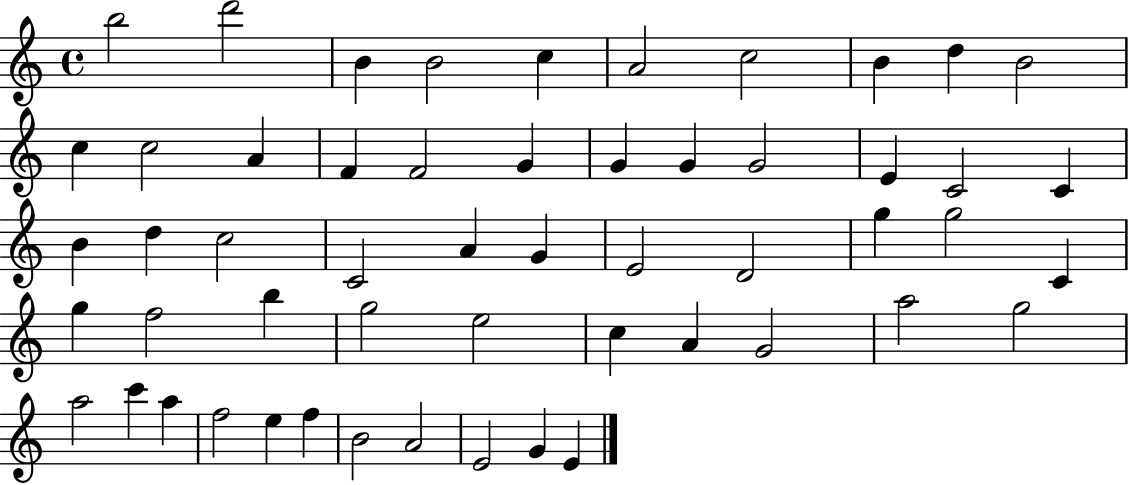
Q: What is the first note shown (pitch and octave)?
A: B5